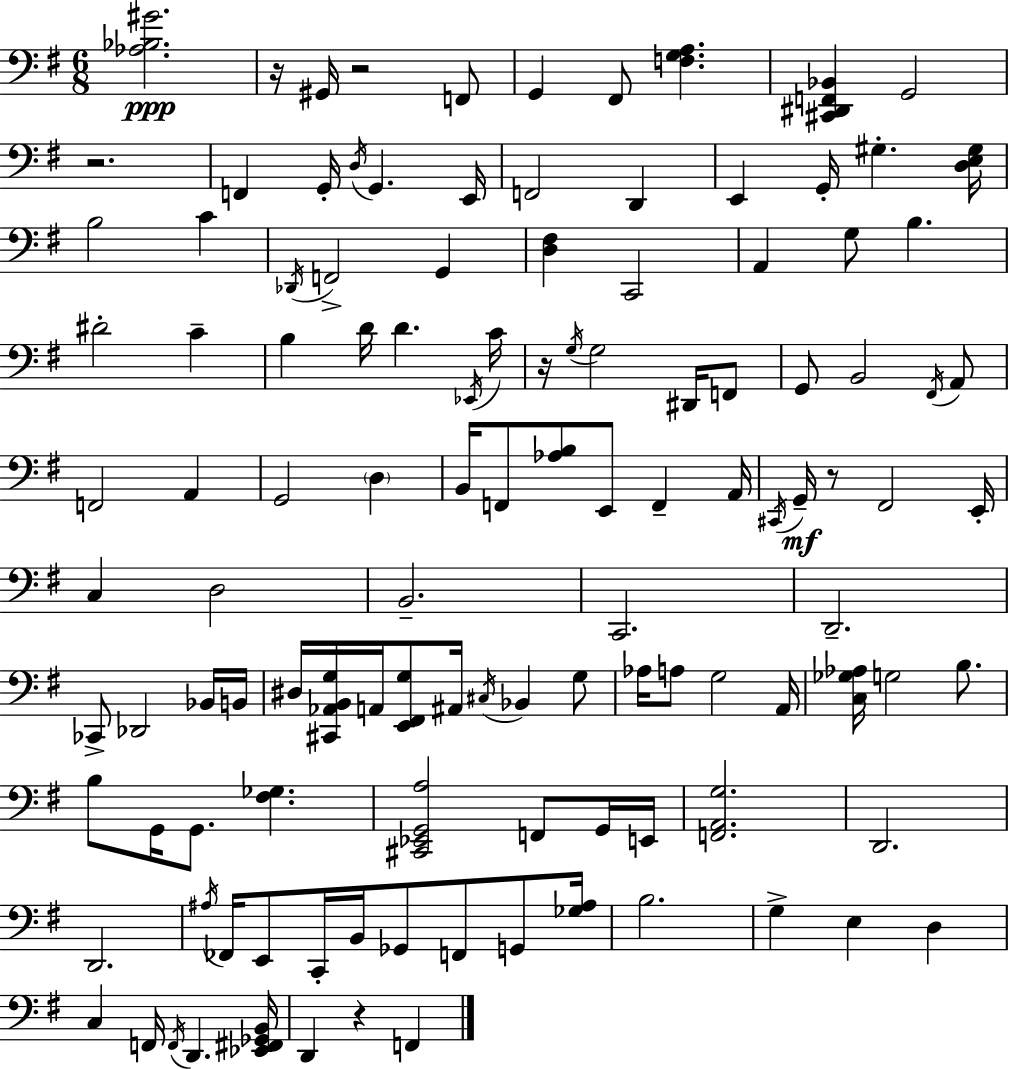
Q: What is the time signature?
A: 6/8